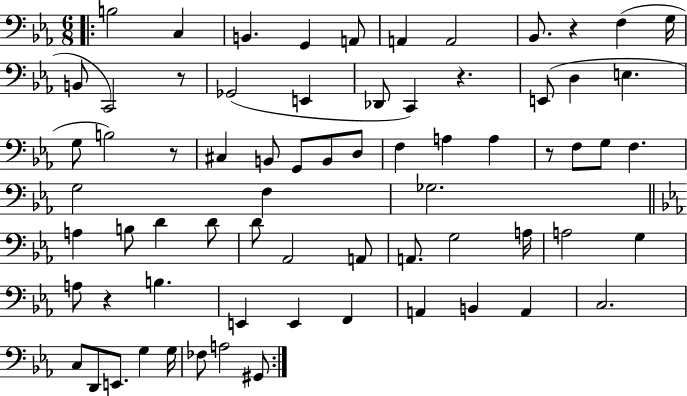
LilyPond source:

{
  \clef bass
  \numericTimeSignature
  \time 6/8
  \key ees \major
  \repeat volta 2 { \bar ".|:" b2 c4 | b,4. g,4 a,8 | a,4 a,2 | bes,8. r4 f4( g16 | \break b,8 c,2) r8 | ges,2( e,4 | des,8 c,4) r4. | e,8( d4 e4. | \break g8 b2) r8 | cis4 b,8 g,8 b,8 d8 | f4 a4 a4 | r8 f8 g8 f4. | \break g2 f4 | ges2. | \bar "||" \break \key ees \major a4 b8 d'4 d'8 | d'8 aes,2 a,8 | a,8. g2 a16 | a2 g4 | \break a8 r4 b4. | e,4 e,4 f,4 | a,4 b,4 a,4 | c2. | \break c8 d,8 e,8. g4 g16 | fes8 a2 gis,8 | }
}